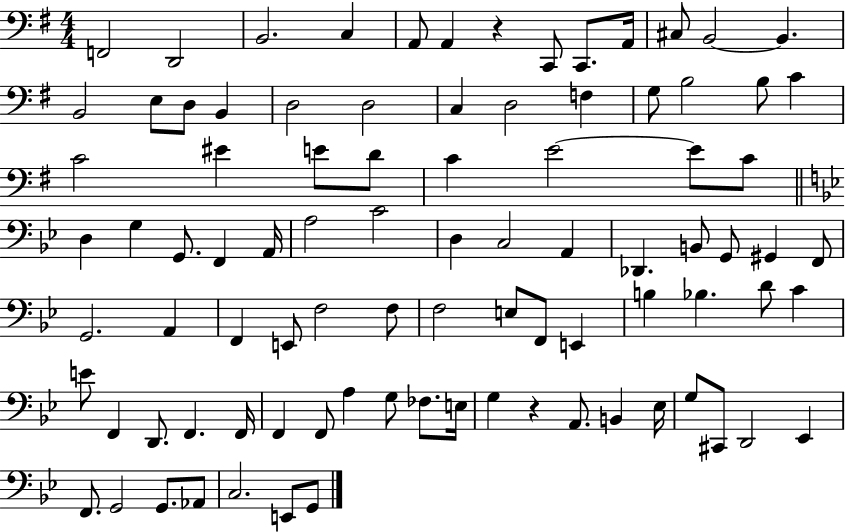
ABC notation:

X:1
T:
M:4/4
L:1/8
K:G clef=bass
=F,,4 D,,4 | B,,6 C,2 | A,, A,,2 z2 C,, C,,3/2 A,,/2 | ^C, B,,4- B,,3 |
B,,4 E, D, B,,2 | D,4 D,4 | C,2 D,4 =F,2 | G, B,4 B, C2 |
C4 ^E2 =E D | C2 E4- E C ||
K:Gm clef=bass
D,2 G,2 G,,3/2 F,,2 A,,/2 | A,4 C4 | D,2 C,4 A,,2 | _D,,3 =B,, G,, ^G,,2 F,, |
G,,6 A,,2 | F,,2 =E,, F,4 F, | F,4 =E, F,, =E,,2 | =B,2 _B,3 D C2 |
=E F,,2 D,,3/2 F,,3 F,,/2 | F,,2 F,, A,2 G, _F,3/2 =E,/2 | G,2 z2 A,,3/2 =B,,2 E,/2 | G, ^C,, D,,4 E,,2 |
F,,3/2 G,,4 G,,3/2 _A,, | C,6 =E,, G,, |]